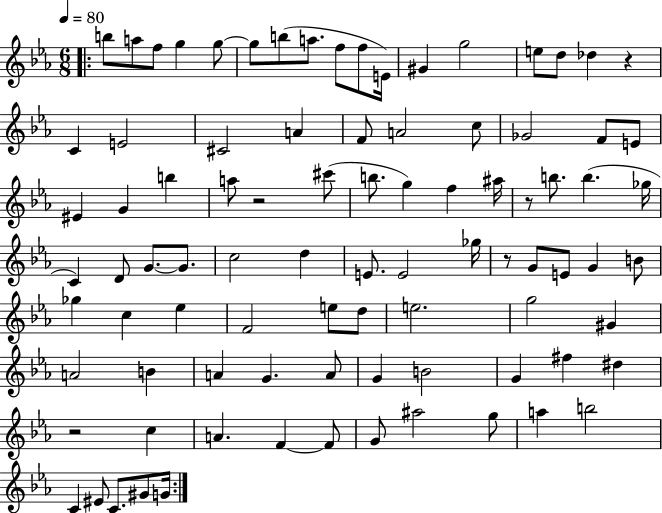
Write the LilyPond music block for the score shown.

{
  \clef treble
  \numericTimeSignature
  \time 6/8
  \key ees \major
  \tempo 4 = 80
  \repeat volta 2 { \bar ".|:" b''8 a''8 f''8 g''4 g''8~ | g''8 b''8( a''8. f''8 f''8 e'16) | gis'4 g''2 | e''8 d''8 des''4 r4 | \break c'4 e'2 | cis'2 a'4 | f'8 a'2 c''8 | ges'2 f'8 e'8 | \break eis'4 g'4 b''4 | a''8 r2 cis'''8( | b''8. g''4) f''4 ais''16 | r8 b''8. b''4.( ges''16 | \break c'4) d'8 g'8.~ g'8. | c''2 d''4 | e'8. e'2 ges''16 | r8 g'8 e'8 g'4 b'8 | \break ges''4 c''4 ees''4 | f'2 e''8 d''8 | e''2. | g''2 gis'4 | \break a'2 b'4 | a'4 g'4. a'8 | g'4 b'2 | g'4 fis''4 dis''4 | \break r2 c''4 | a'4. f'4~ f'8 | g'8 ais''2 g''8 | a''4 b''2 | \break c'4 eis'8 c'8. gis'8 g'16 | }
}